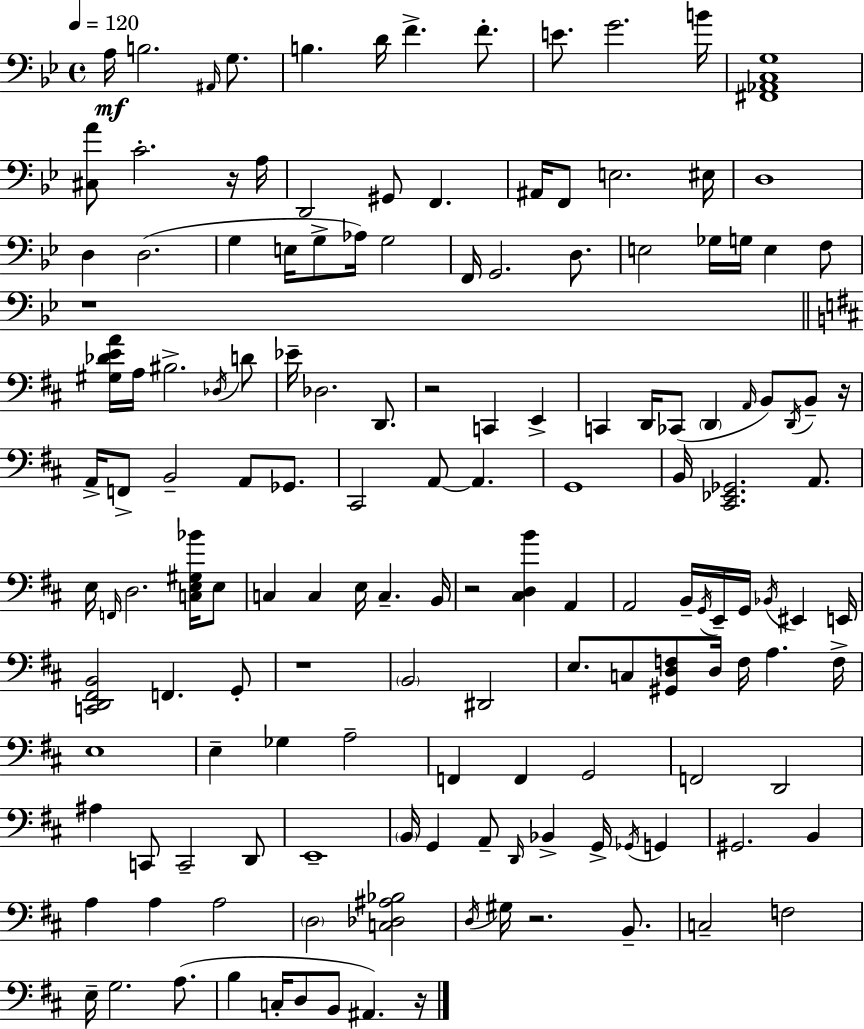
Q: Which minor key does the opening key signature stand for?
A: G minor